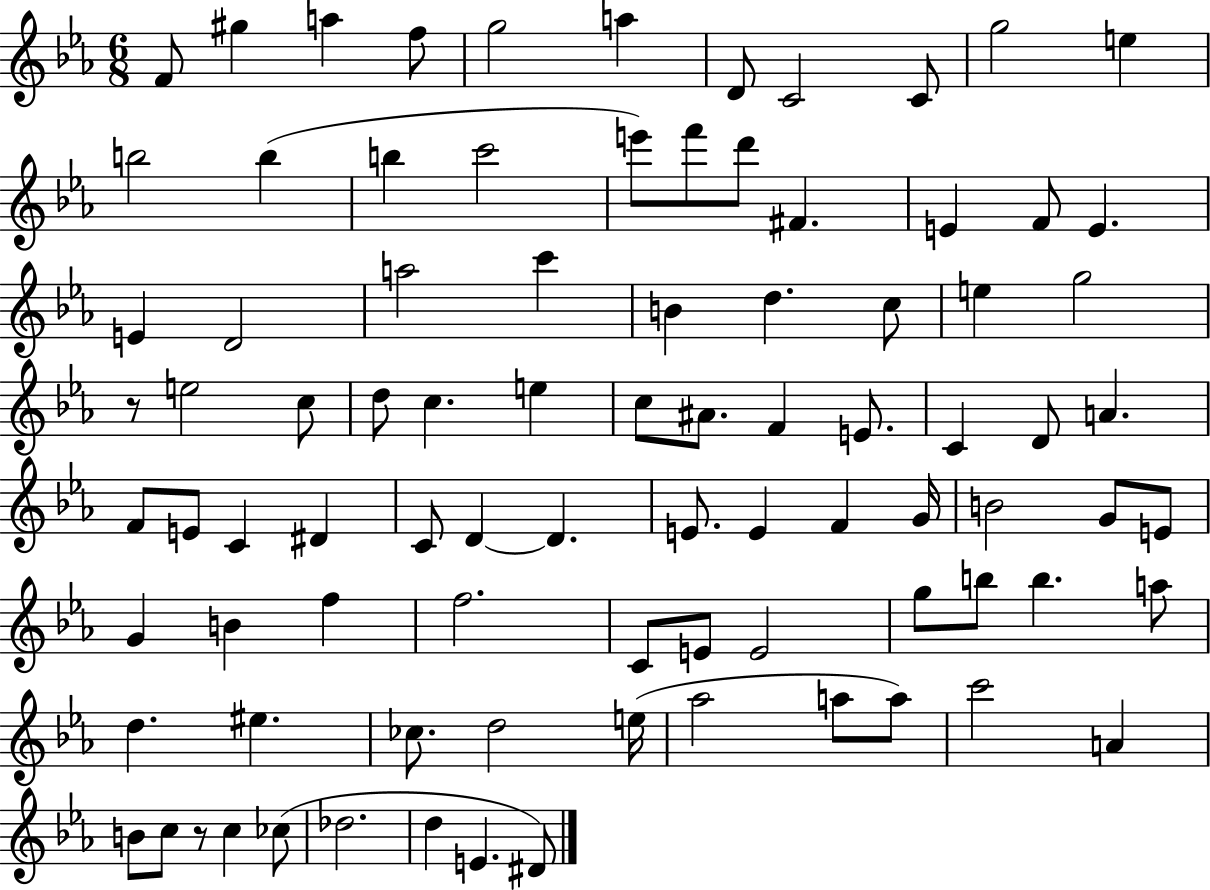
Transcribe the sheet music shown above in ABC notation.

X:1
T:
M:6/8
L:1/8
K:Eb
F ^g2 =a2 f | g4 =a2 | D C4 C | g4 =e2 |
=b4 (=b2 | =b2 c'4 | =e') f' d' ^F3 | =E2 F =E3 |
=E2 D4 | =a4 c'2 | =B2 d3 c | =e2 g4 |
z =e4 c | d c3 =e2 | c ^A3/2 F2 =E3/2 | C2 D =A3 |
F =E C2 ^D2 | C D2- D3 | =E3/2 =E2 F2 G/2 | =B4 G =E |
G2 =B2 f2 | f6 | C =E =E4 | g =b =b3 =a |
d3 ^e3 | _c3/2 d4 (=e/2 | a4 =a =a) | c'4 =A2 |
=B c z c2 (_c | _d6 | d2 =E3 ^D) |]